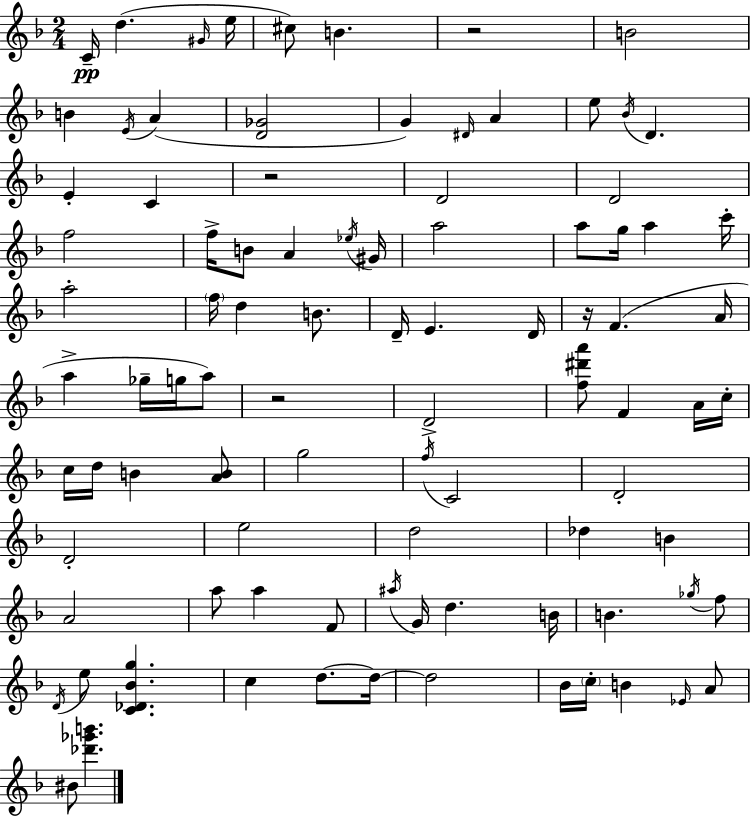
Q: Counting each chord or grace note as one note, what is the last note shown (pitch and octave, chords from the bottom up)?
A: [Db6,Gb6,B6]